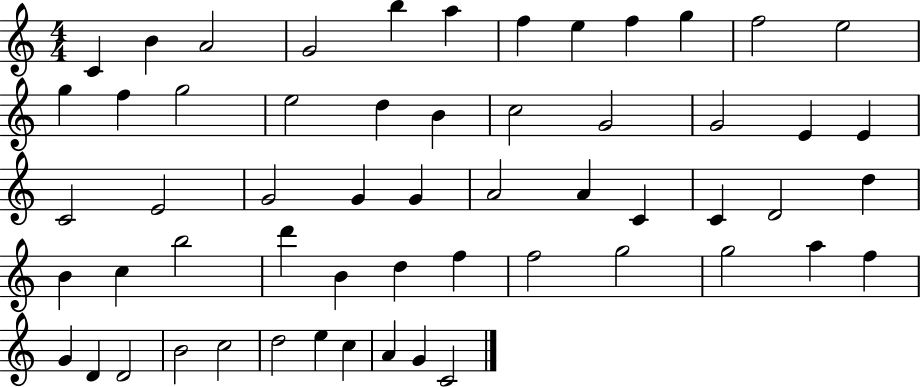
C4/q B4/q A4/h G4/h B5/q A5/q F5/q E5/q F5/q G5/q F5/h E5/h G5/q F5/q G5/h E5/h D5/q B4/q C5/h G4/h G4/h E4/q E4/q C4/h E4/h G4/h G4/q G4/q A4/h A4/q C4/q C4/q D4/h D5/q B4/q C5/q B5/h D6/q B4/q D5/q F5/q F5/h G5/h G5/h A5/q F5/q G4/q D4/q D4/h B4/h C5/h D5/h E5/q C5/q A4/q G4/q C4/h